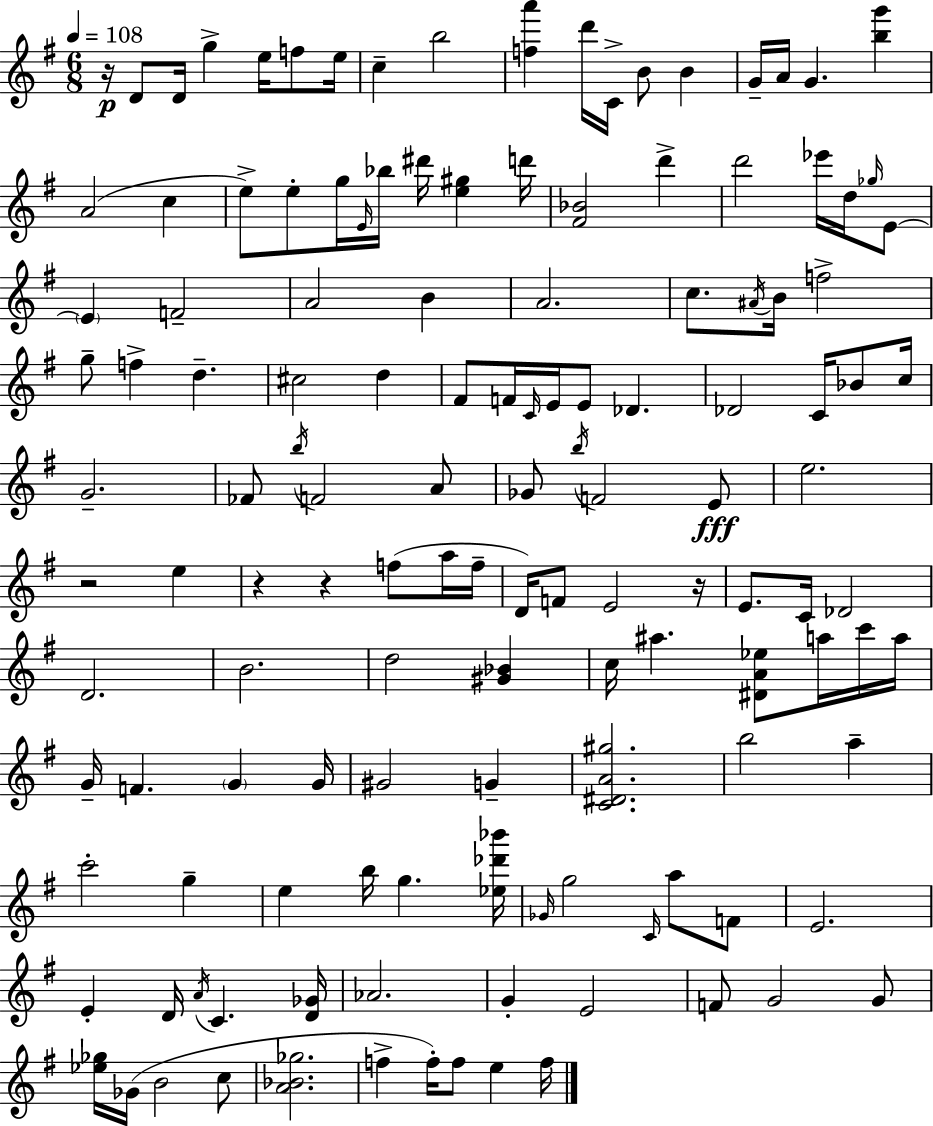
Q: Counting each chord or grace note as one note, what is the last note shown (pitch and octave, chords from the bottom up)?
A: F5